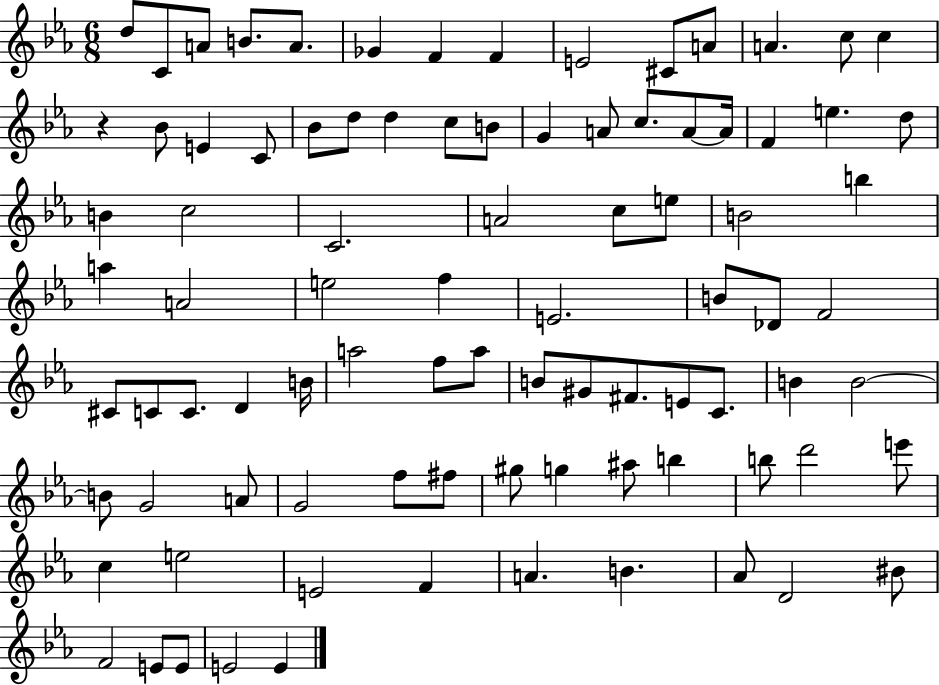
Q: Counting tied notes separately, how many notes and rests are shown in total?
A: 89